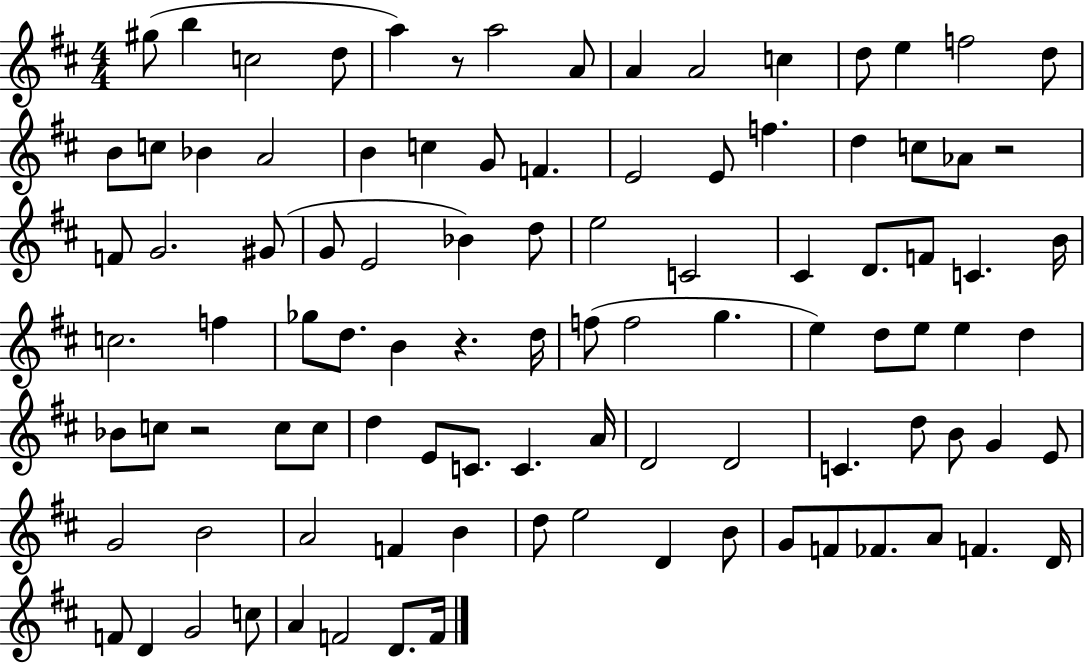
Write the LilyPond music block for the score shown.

{
  \clef treble
  \numericTimeSignature
  \time 4/4
  \key d \major
  gis''8( b''4 c''2 d''8 | a''4) r8 a''2 a'8 | a'4 a'2 c''4 | d''8 e''4 f''2 d''8 | \break b'8 c''8 bes'4 a'2 | b'4 c''4 g'8 f'4. | e'2 e'8 f''4. | d''4 c''8 aes'8 r2 | \break f'8 g'2. gis'8( | g'8 e'2 bes'4) d''8 | e''2 c'2 | cis'4 d'8. f'8 c'4. b'16 | \break c''2. f''4 | ges''8 d''8. b'4 r4. d''16 | f''8( f''2 g''4. | e''4) d''8 e''8 e''4 d''4 | \break bes'8 c''8 r2 c''8 c''8 | d''4 e'8 c'8. c'4. a'16 | d'2 d'2 | c'4. d''8 b'8 g'4 e'8 | \break g'2 b'2 | a'2 f'4 b'4 | d''8 e''2 d'4 b'8 | g'8 f'8 fes'8. a'8 f'4. d'16 | \break f'8 d'4 g'2 c''8 | a'4 f'2 d'8. f'16 | \bar "|."
}